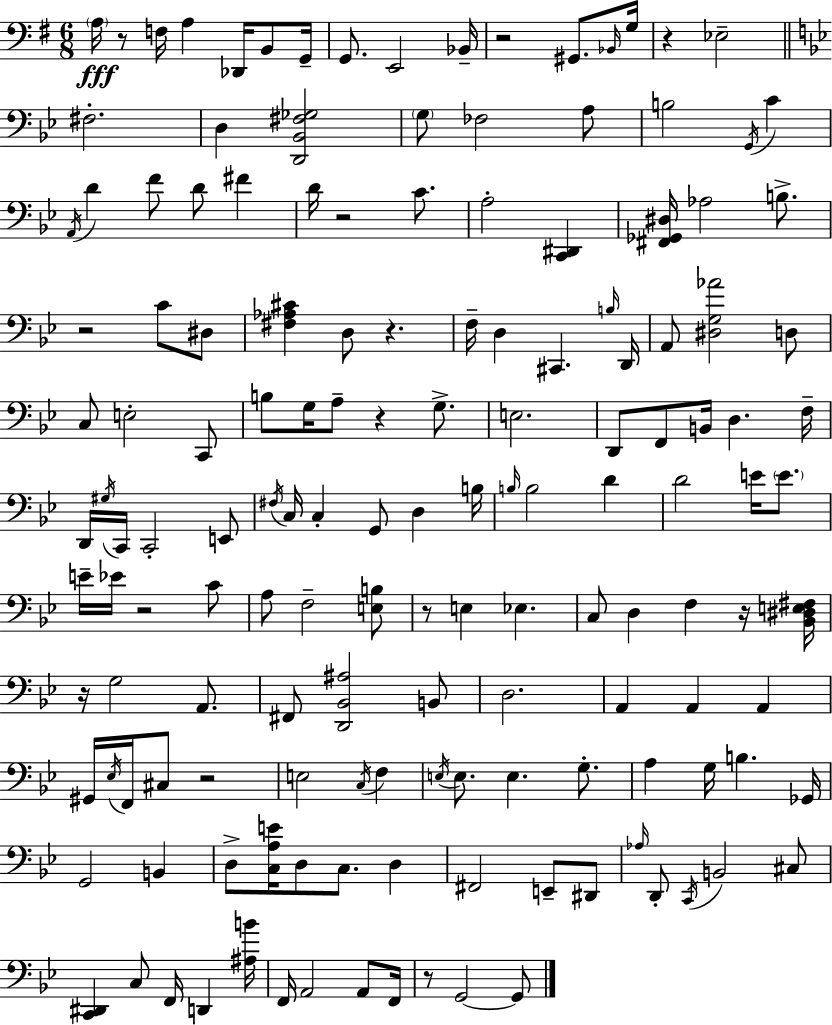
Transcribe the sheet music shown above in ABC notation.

X:1
T:
M:6/8
L:1/8
K:G clef=bass
!fff!A,/2 z =F,/2 A,2 _D,,/2 B,, !tenuto!G,,/2 | G,,3/2 E,,4 !tenuto!_B,,/2 | z4 ^G,,3/2 {_B,,/2} =G,/2 | z2 !tenuto!_E,4 ||
K:Gm clef=bass
.^F,6 | D,2 [D,,B,,^F,_G,]4 | G, _F,4 A, | =B,4 {/G,,/2} C2 |
{/A,,/2} D2 F D ^F2 | D/2 z4 C3/2 | .A,4 [C,,^D,,]2 | [^F,,_G,,^D,]/2 _A,4 !accent!=B,3/2 |
z4 C ^D, | [^F,_A,^C]2 D, z3 | !tenuto!F,/2 D,2 ^C,,3 {=B,/2} D,,/2 | A,, [^D,G,_A]4 =D, |
C, .=E,4 C,, | =B, G,/2 !tenuto!A, z2 !accent!G,3/2 | =E,6 | D,, F,, =B,,/2 D,3 !tenuto!F,/2 |
D,,/2 {/^G,/2} C,,/2 .C,,4 =E,, | {/^F,/2} C,/2 .C,2 G,, D,2 =B,/2 | {=B,/2} =B,4 D2 | D4 =E/2 =E3/2 |
!tenuto!=E/2 _E/2 z4 C | A, !tenuto!F,4 [=E,=B,] | z =E,2 _E,3 | C, D,2 F,2 z/2 [B,,^D,=E,^F,]/2 |
z/2 G,4 A,,3/2 | ^F,, [D,,B,,^A,]4 =B,, | D,6 | A,,2 A,,2 A,,2 |
^G,,/2 {/E,/2} F,,/2 ^C, z4 | =E,4 {/C,/2} F,2 | {/=E,/2} =E,3/2 =E,3 .G,3/2 | A,2 G,/2 =B,3 _G,,/2 |
G,,4 =B,,2 | !accent!D, [C,A,=E]/2 D, C,3/2 D,2 | ^F,,4 !tenuto!=E,, ^D,, | {_A,/2} .D,, {/C,,/2} =B,,4 ^C, |
[C,,^D,,]2 C, F,,/2 =D,,2 [^A,=B]/2 | F,,/2 A,,4 A,, F,,/2 | z G,,4- G,, |]